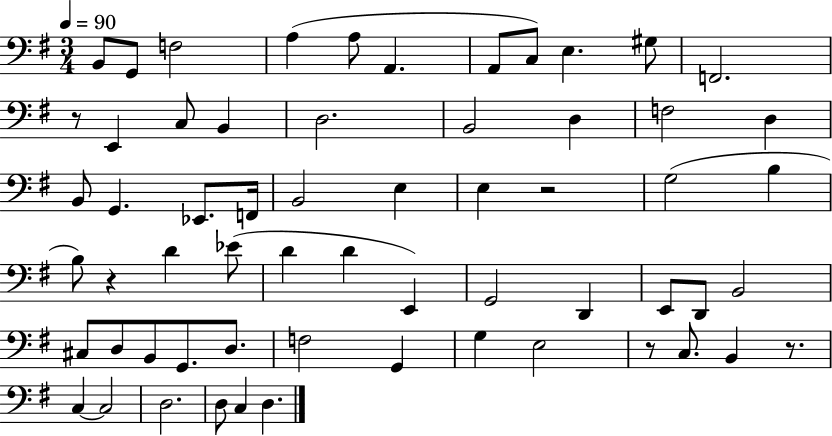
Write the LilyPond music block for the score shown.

{
  \clef bass
  \numericTimeSignature
  \time 3/4
  \key g \major
  \tempo 4 = 90
  b,8 g,8 f2 | a4( a8 a,4. | a,8 c8) e4. gis8 | f,2. | \break r8 e,4 c8 b,4 | d2. | b,2 d4 | f2 d4 | \break b,8 g,4. ees,8. f,16 | b,2 e4 | e4 r2 | g2( b4 | \break b8) r4 d'4 ees'8( | d'4 d'4 e,4) | g,2 d,4 | e,8 d,8 b,2 | \break cis8 d8 b,8 g,8. d8. | f2 g,4 | g4 e2 | r8 c8. b,4 r8. | \break c4~ c2 | d2. | d8 c4 d4. | \bar "|."
}